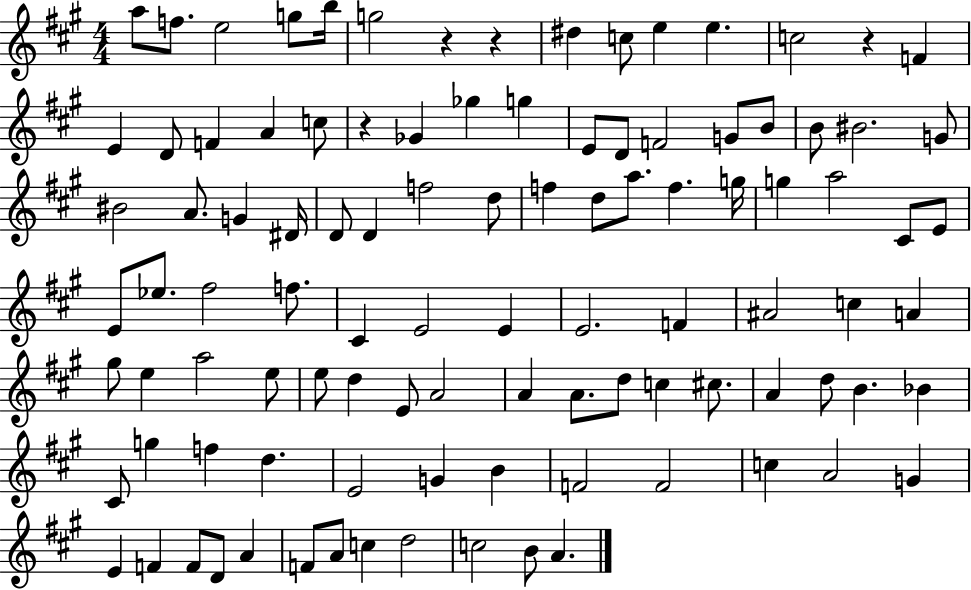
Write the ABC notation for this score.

X:1
T:
M:4/4
L:1/8
K:A
a =f3/2 e4 =g b/2 | =g4 z2 z2 | ^d2 =c e2 e3 | =c4 z2 =F2 |
E2 D =F2 A2 =c | z2 _G2 _g2 =g2 | E D =F4 =G B | B ^B6 =G |
^B4 A3/2 =G2 ^D/2 | D D2 =f4 d | =f2 d a3/2 =f3 =g/2 | =g2 a4 C E |
E _e3/2 f4 =f3/2 | C2 E4 E2 | E6 =F2 | ^A4 =c2 =A2 |
g e2 a4 e | e d2 E A4 | A2 A3/2 d =c2 ^c3/2 | A2 d B3 _B2 |
C =g2 =f2 d3 | E4 =G2 B2 | =F4 =F4 | =c2 A4 =G2 |
E2 =F2 =F D A2 | =F A =c2 d4 | =c4 B A3 |]